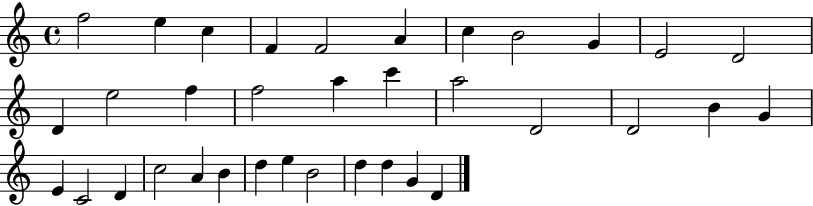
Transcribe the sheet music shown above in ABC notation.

X:1
T:
M:C
L:1/8
K:C
f4 e2 c2 | F2 F4 A2 | c2 B4 G2 | E4 D4 |
D2 e4 f2 | f4 a2 c'2 | a4 D4 | D4 B2 G2 |
E2 C4 D2 | c4 A2 B2 | d2 e2 B4 | d2 d2 G2 D2 |]